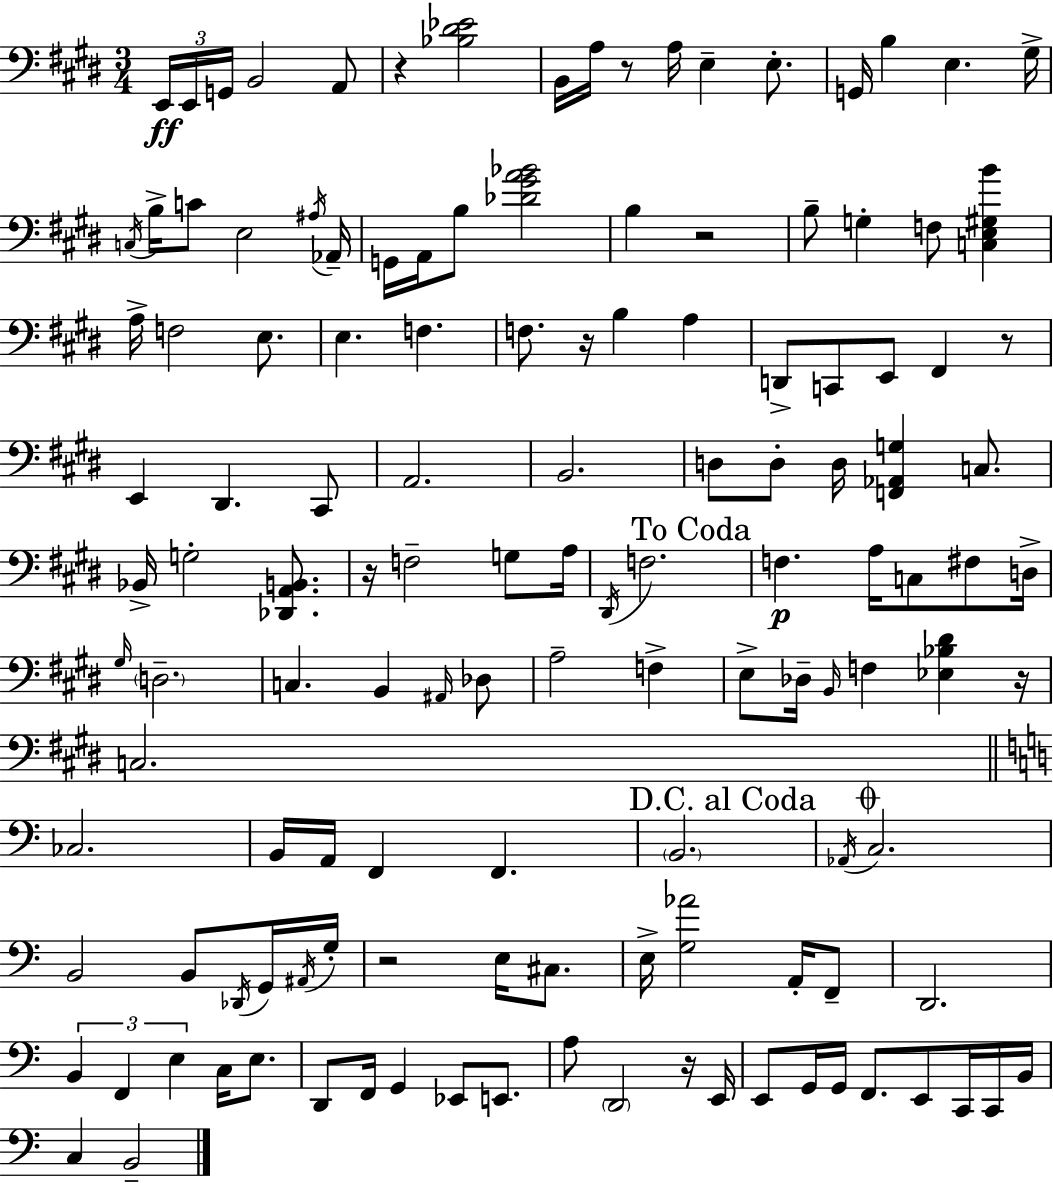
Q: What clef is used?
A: bass